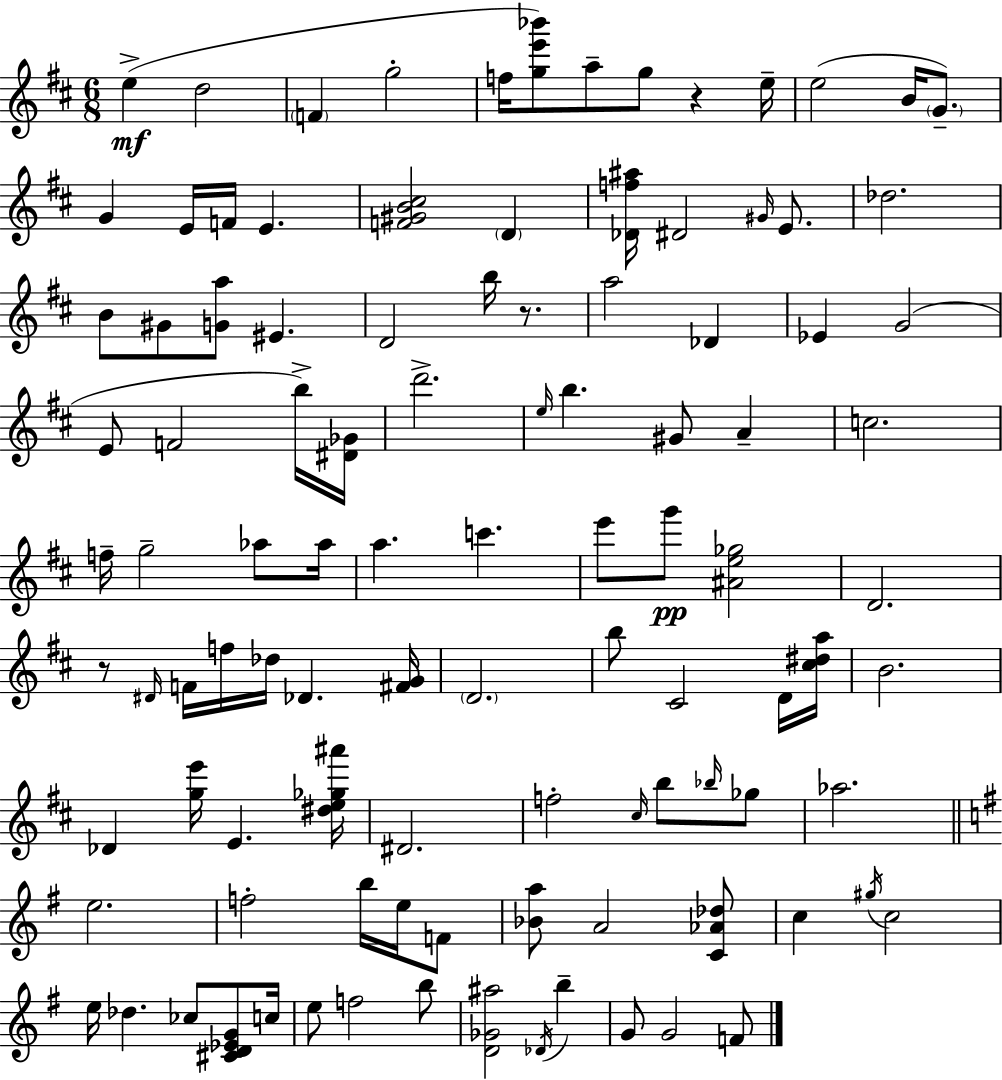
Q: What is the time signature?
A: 6/8